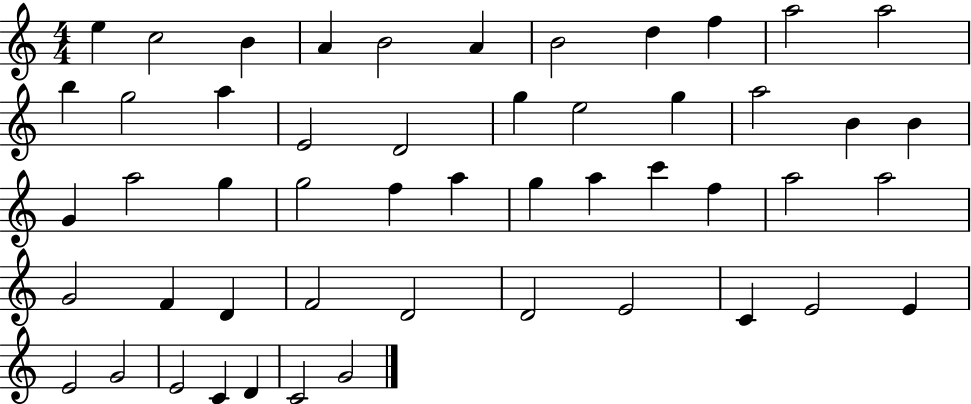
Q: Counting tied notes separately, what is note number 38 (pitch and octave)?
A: F4